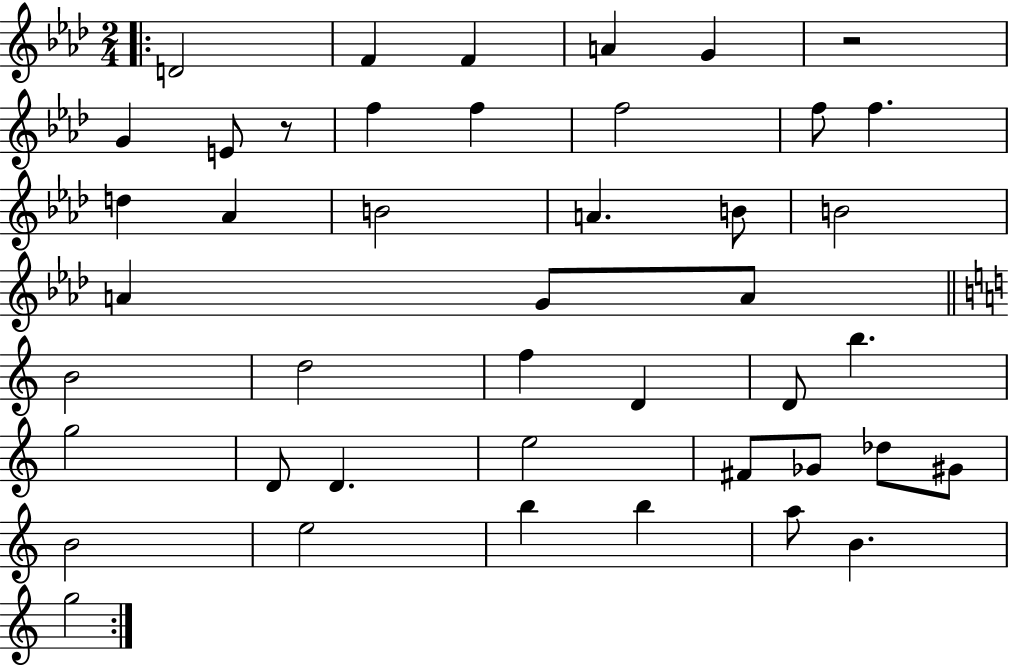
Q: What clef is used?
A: treble